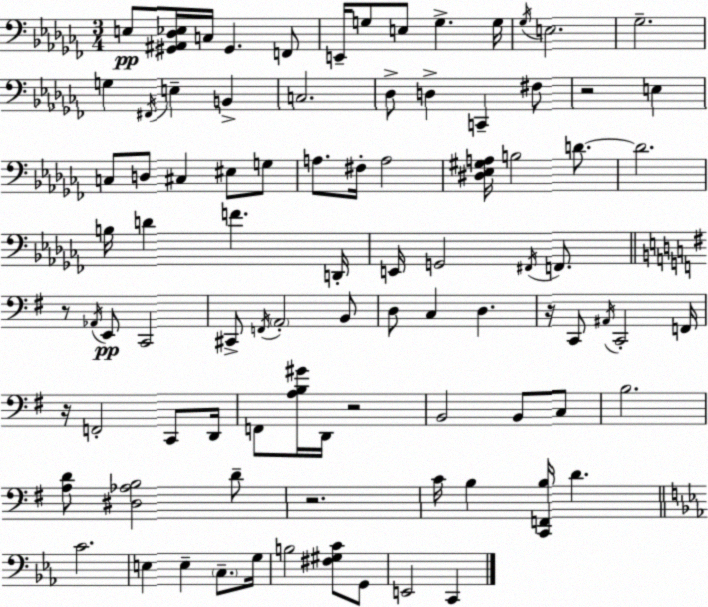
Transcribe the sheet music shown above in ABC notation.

X:1
T:
M:3/4
L:1/8
K:Abm clef=bass
!pp!=E, [^G,,^A,,D,_E,]/2 =C,/2 ^G,,3 =F,, | !tenuto!=E,,/2 =G, =E, !accent!=G,3 =G,/2 | {/G,/2} =E,6 | !tenuto!G,6 |
=G,2 {/^F,,/2} !tenuto!=E,2 !accent!=B,,2 | =C,6 | !accent!D, !accent!=D,2 !tenuto!=C,,2 ^F, | z4 =E,2 |
=C, =D, ^C,2 ^E, =G, | =A,3/2 .^F,/2 =A,4 | [^D,E,^G,=A,]/2 =B,4 =D3/2- | =D6 |
=B,/2 =D2 =F3 .=D,,/2 | =E,,/2 =G,,4 {/^F,,/2} =F,,3/2 ||
K:G clef=bass
z {/_A,,/2} !pp!E,, C,,4 | !accent!^C,, {/=F,,/2} .A,,4 B,, | D, C,2 D,3 | z/2 C,, {/^A,,/2} .C,,4 =F,,/2 |
z/2 .=F,,4 C,, D,,/2 | =F,, [A,B,^G]/2 D,,/2 z4 | B,,4 B,, C, | B,6 |
[A,D] [^D,_A,B,]4 !tenuto!=D | z6 | C/2 B,2 [C,,=F,,B,]/2 D3 ||
K:Cm clef=bass
C6 | =E,2 !tenuto!=E,2 !tenuto!C,3/2 G,/2 | =B,4 [^F,^G,C] =G,, | =E,,4 C,,2 |]